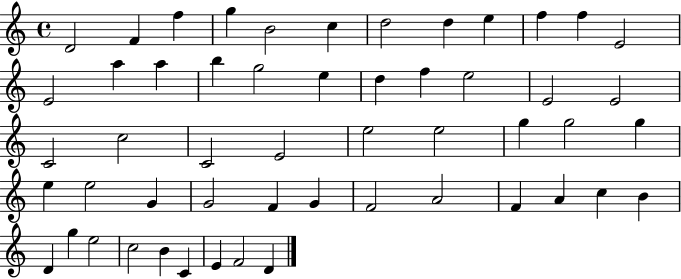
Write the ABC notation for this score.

X:1
T:
M:C
L:1/8
K:C
D4 F2 f2 | g2 B4 c2 | d4 d2 e2 | f2 f2 E4 |
E4 a2 a2 | b2 g4 e2 | d2 f2 e4 | E4 E4 |
C4 c4 | C4 E4 | e4 e4 | g2 g4 g2 |
e2 e4 G2 | G4 F2 G2 | F4 A4 | F2 A2 c2 B2 |
D2 g2 e4 | c4 B2 C2 | E2 F4 D2 |]